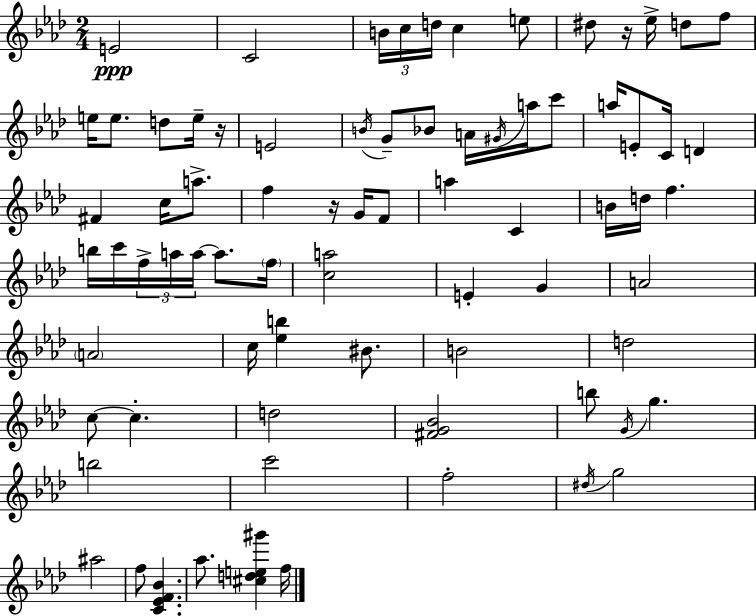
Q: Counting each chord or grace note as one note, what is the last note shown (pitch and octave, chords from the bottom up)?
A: F5